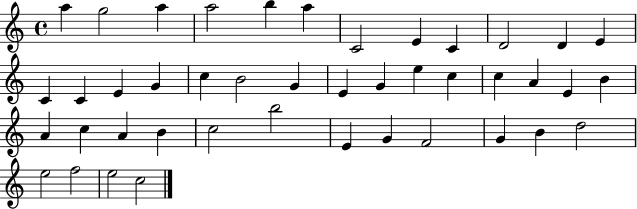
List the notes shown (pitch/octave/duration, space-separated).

A5/q G5/h A5/q A5/h B5/q A5/q C4/h E4/q C4/q D4/h D4/q E4/q C4/q C4/q E4/q G4/q C5/q B4/h G4/q E4/q G4/q E5/q C5/q C5/q A4/q E4/q B4/q A4/q C5/q A4/q B4/q C5/h B5/h E4/q G4/q F4/h G4/q B4/q D5/h E5/h F5/h E5/h C5/h